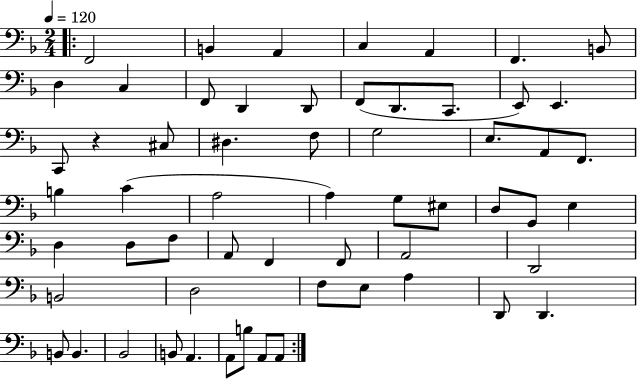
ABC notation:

X:1
T:
M:2/4
L:1/8
Q:1/4=120
K:F clef=bass
|: F,,4 | =B,,2 A,,2 | C,2 A,,2 | F,,3 =B,, |
D,2 C,2 | F,, D,,2 D,, | (F,, D,,3/2 C,,3/2 | E,,) E,,3 |
C,, z2 ^C, | ^D,3 F, | G,4 | E,3/2 A,, F,,3/2 |
=B,2 (C2 | A,4 | A,2) G, ^E, | D, G,, E,2 |
D,2 D, F, | A,, F,,2 F,, | A,,4 | D,,4 |
=B,,4 | D,4 | F, E, A,2 | D,, D,,3 |
=B,, =B,,3 | B,,4 | =B,, A,,3 | A,, =B, A,, A,, :|